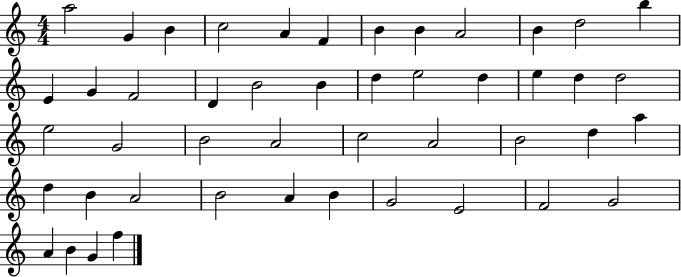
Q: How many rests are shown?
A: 0